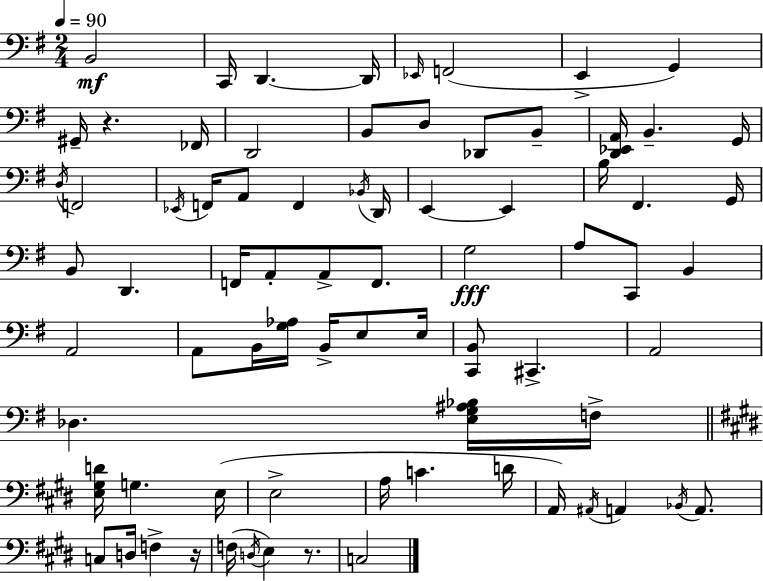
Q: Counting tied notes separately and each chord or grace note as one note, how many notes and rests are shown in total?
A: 76